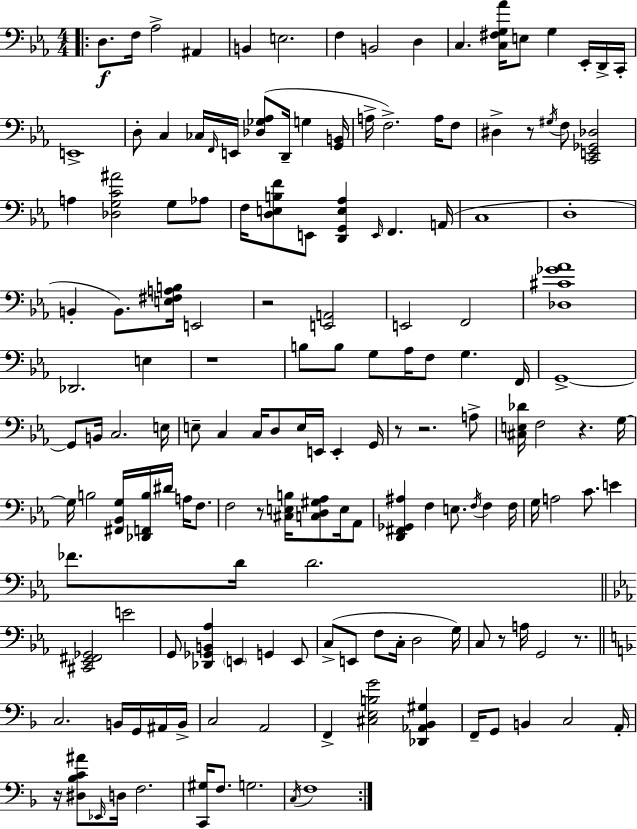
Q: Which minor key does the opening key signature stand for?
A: C minor